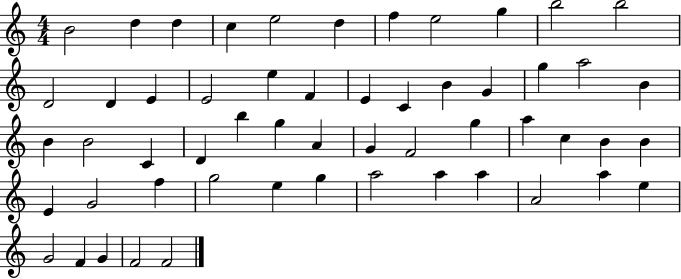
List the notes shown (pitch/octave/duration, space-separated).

B4/h D5/q D5/q C5/q E5/h D5/q F5/q E5/h G5/q B5/h B5/h D4/h D4/q E4/q E4/h E5/q F4/q E4/q C4/q B4/q G4/q G5/q A5/h B4/q B4/q B4/h C4/q D4/q B5/q G5/q A4/q G4/q F4/h G5/q A5/q C5/q B4/q B4/q E4/q G4/h F5/q G5/h E5/q G5/q A5/h A5/q A5/q A4/h A5/q E5/q G4/h F4/q G4/q F4/h F4/h